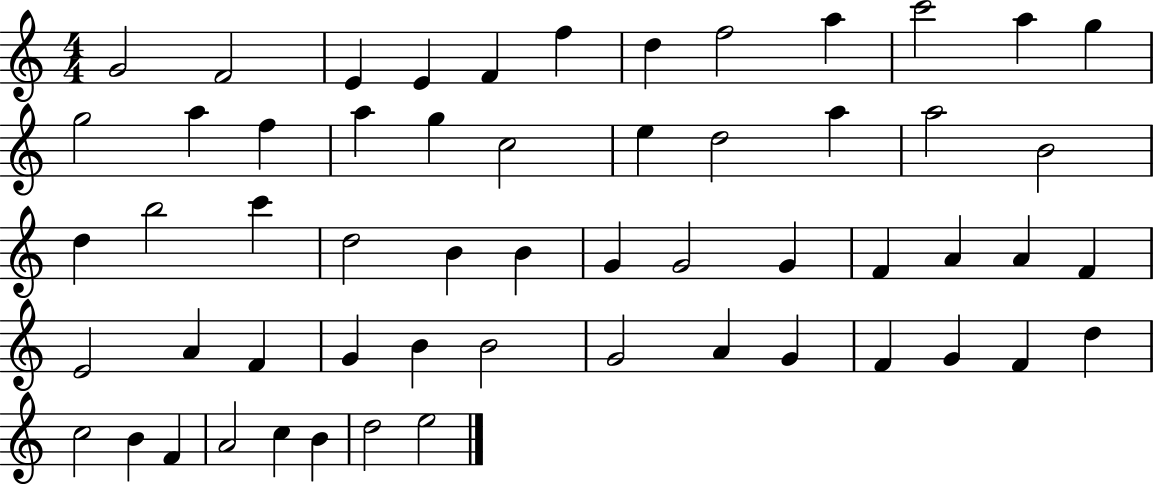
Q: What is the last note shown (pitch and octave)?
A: E5